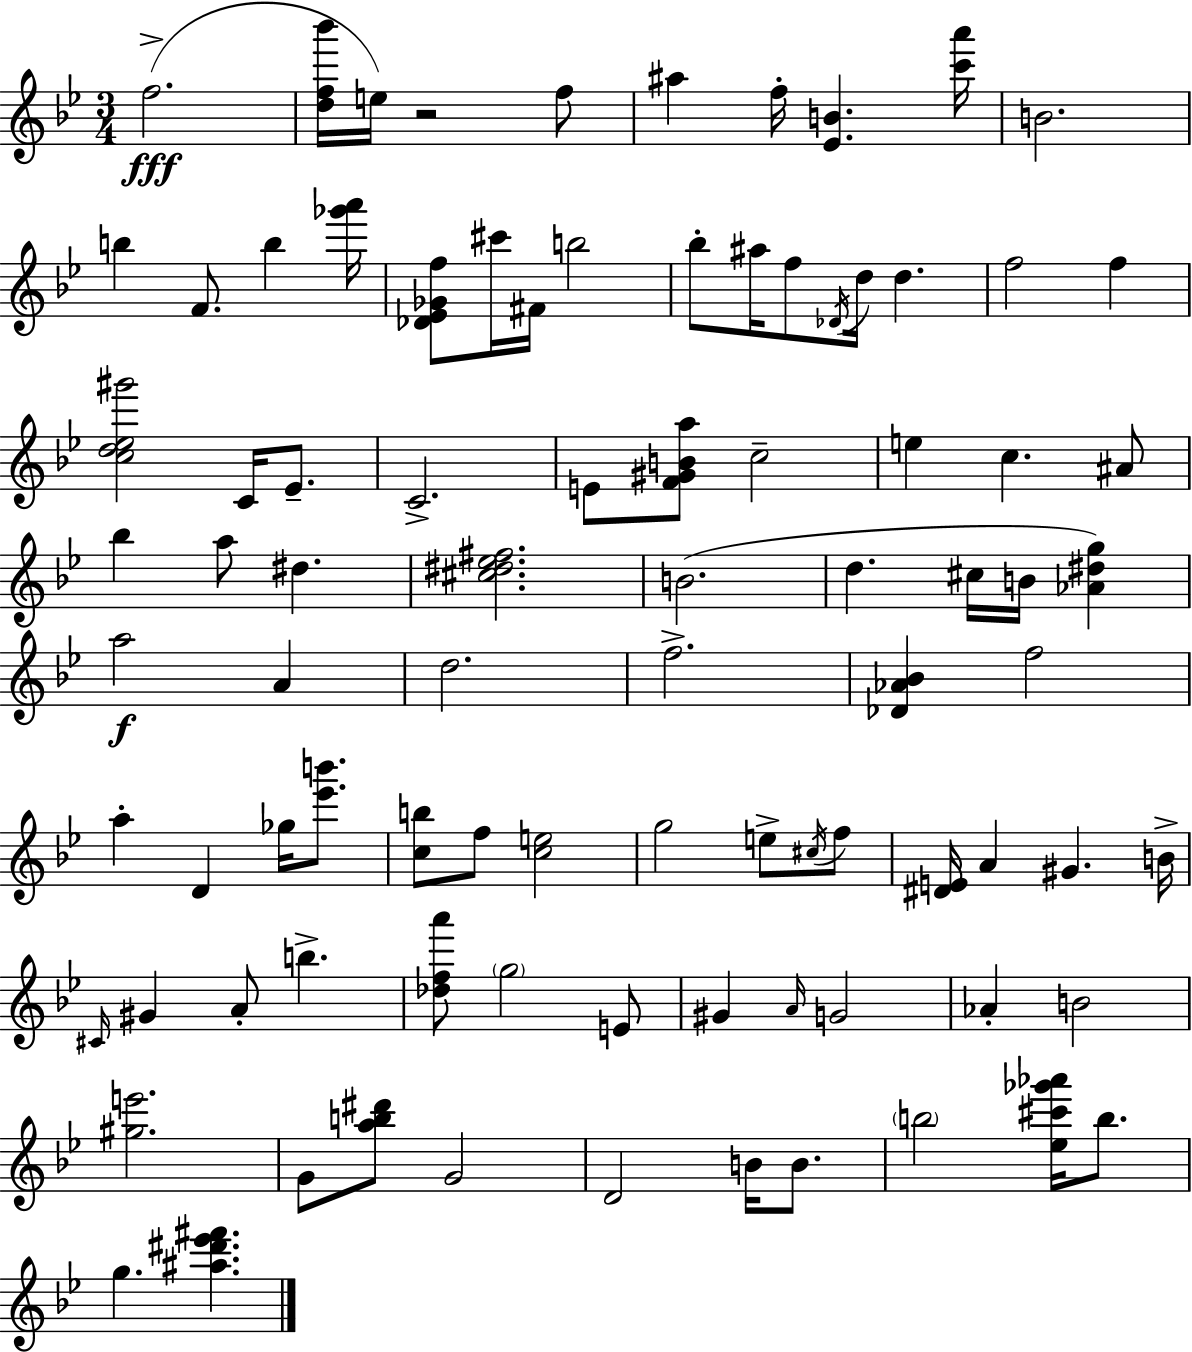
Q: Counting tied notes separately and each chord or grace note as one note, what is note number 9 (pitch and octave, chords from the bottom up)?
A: B4